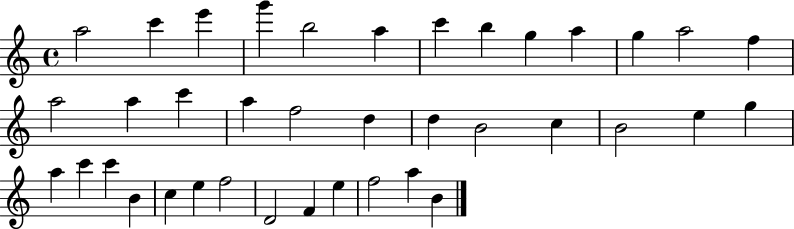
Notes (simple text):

A5/h C6/q E6/q G6/q B5/h A5/q C6/q B5/q G5/q A5/q G5/q A5/h F5/q A5/h A5/q C6/q A5/q F5/h D5/q D5/q B4/h C5/q B4/h E5/q G5/q A5/q C6/q C6/q B4/q C5/q E5/q F5/h D4/h F4/q E5/q F5/h A5/q B4/q